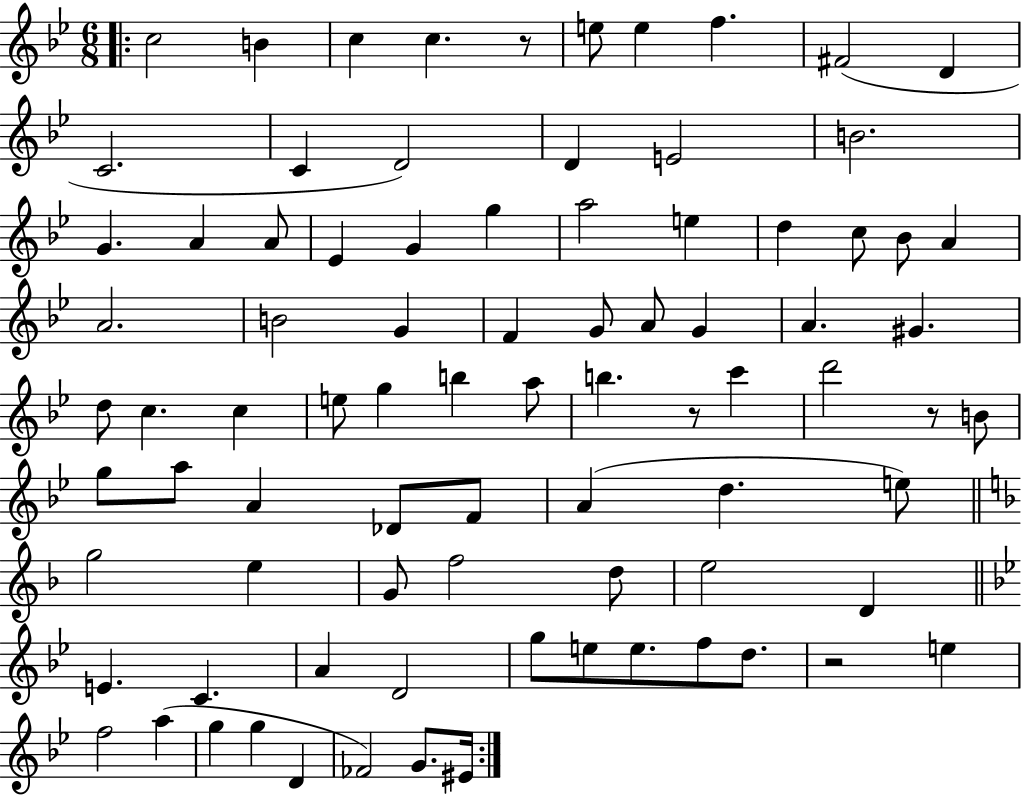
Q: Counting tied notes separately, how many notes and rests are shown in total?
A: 84